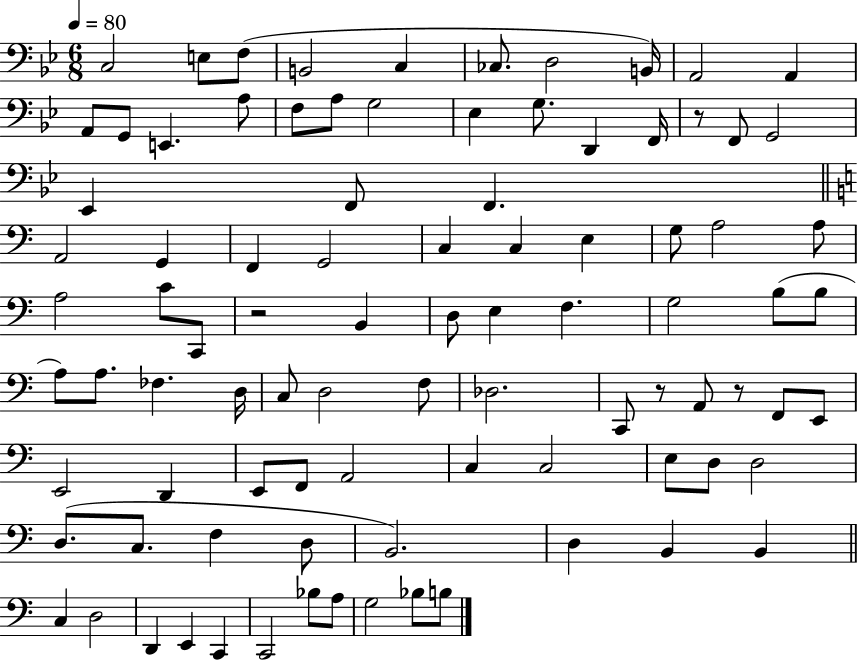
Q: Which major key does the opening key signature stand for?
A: Bb major